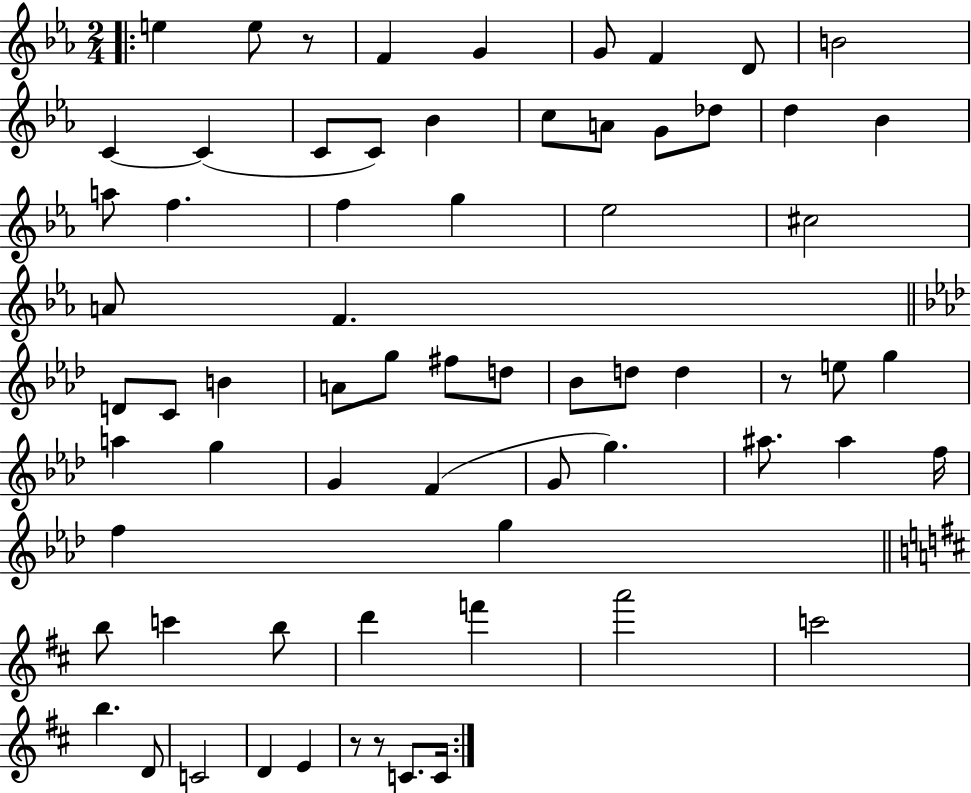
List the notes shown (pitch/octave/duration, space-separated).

E5/q E5/e R/e F4/q G4/q G4/e F4/q D4/e B4/h C4/q C4/q C4/e C4/e Bb4/q C5/e A4/e G4/e Db5/e D5/q Bb4/q A5/e F5/q. F5/q G5/q Eb5/h C#5/h A4/e F4/q. D4/e C4/e B4/q A4/e G5/e F#5/e D5/e Bb4/e D5/e D5/q R/e E5/e G5/q A5/q G5/q G4/q F4/q G4/e G5/q. A#5/e. A#5/q F5/s F5/q G5/q B5/e C6/q B5/e D6/q F6/q A6/h C6/h B5/q. D4/e C4/h D4/q E4/q R/e R/e C4/e. C4/s